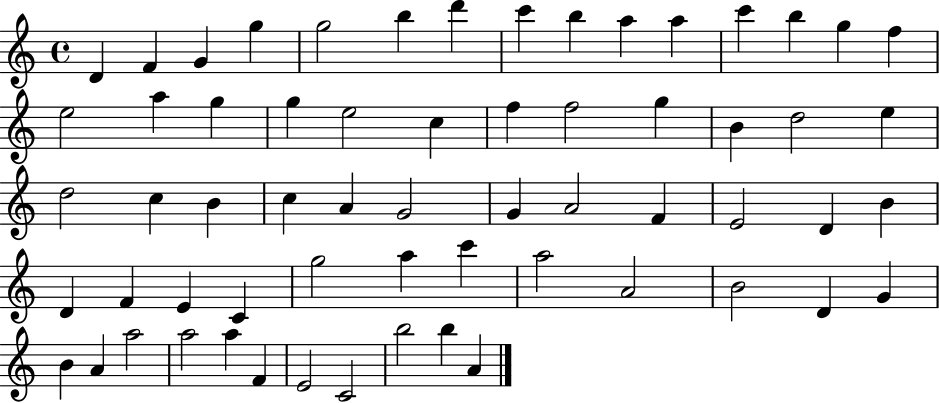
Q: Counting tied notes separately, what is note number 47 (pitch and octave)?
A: A5